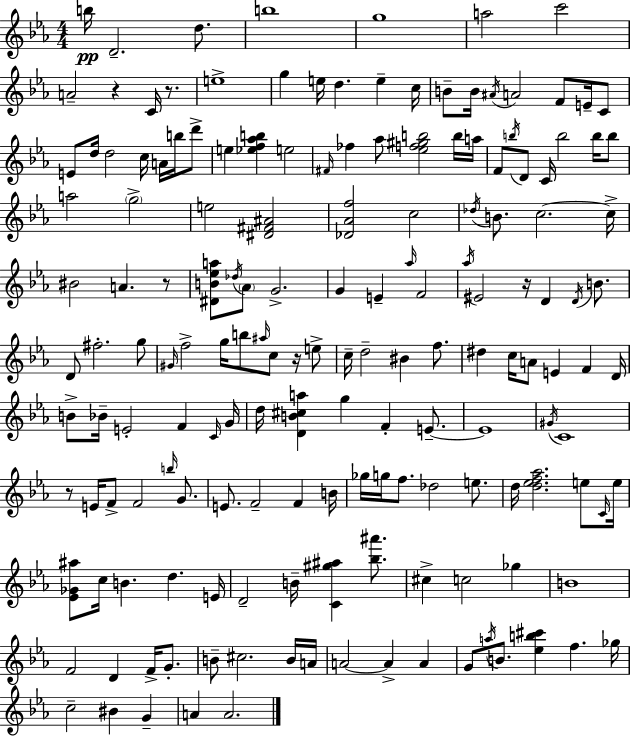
B5/s D4/h. D5/e. B5/w G5/w A5/h C6/h A4/h R/q C4/s R/e. E5/w G5/q E5/s D5/q. E5/q C5/s B4/e B4/s {A#4/s} A4/h F4/e E4/s C4/e E4/e D5/s D5/h C5/s A4/s B5/s D6/e E5/q [Eb5,F5,Ab5,B5]/q E5/h {F#4/s} Fb5/q Ab5/e [Eb5,F5,G#5,B5]/h B5/s A5/s F4/e {B5/s} D4/e C4/s B5/h B5/s B5/e A5/h G5/h E5/h [D#4,F#4,A#4]/h [Db4,Ab4,F5]/h C5/h {Db5/s} B4/e. C5/h. C5/s B#4/h A4/q. R/e [D#4,B4,Eb5,A5]/e {Db5/s} Ab4/e G4/h. G4/q E4/q {Ab5/s} F4/h {Ab5/s} E#4/h R/s D4/q {D4/s} B4/e. D4/e F#5/h. G5/e {G#4/s} F5/h G5/s B5/e {A#5/s} C5/e R/s E5/e C5/s D5/h B#4/q F5/e. D#5/q C5/s A4/e E4/q F4/q D4/s B4/e Bb4/s E4/h F4/q {C4/s} G4/s D5/s [D4,B4,C#5,A5]/q G5/q F4/q E4/e. E4/w {G#4/s} C4/w R/e E4/s F4/e F4/h {B5/s} G4/e. E4/e. F4/h F4/q B4/s Gb5/s G5/s F5/e. Db5/h E5/e. D5/s [D5,Eb5,F5,Ab5]/h. E5/e {C4/s} E5/s [Eb4,Gb4,A#5]/e C5/s B4/q. D5/q. E4/s D4/h B4/s [C4,G#5,A#5]/q [Bb5,A#6]/e. C#5/q C5/h Gb5/q B4/w F4/h D4/q F4/s G4/e. B4/e C#5/h. B4/s A4/s A4/h A4/q A4/q G4/e {A5/s} B4/e. [Eb5,B5,C#6]/q F5/q. Gb5/s C5/h B#4/q G4/q A4/q A4/h.